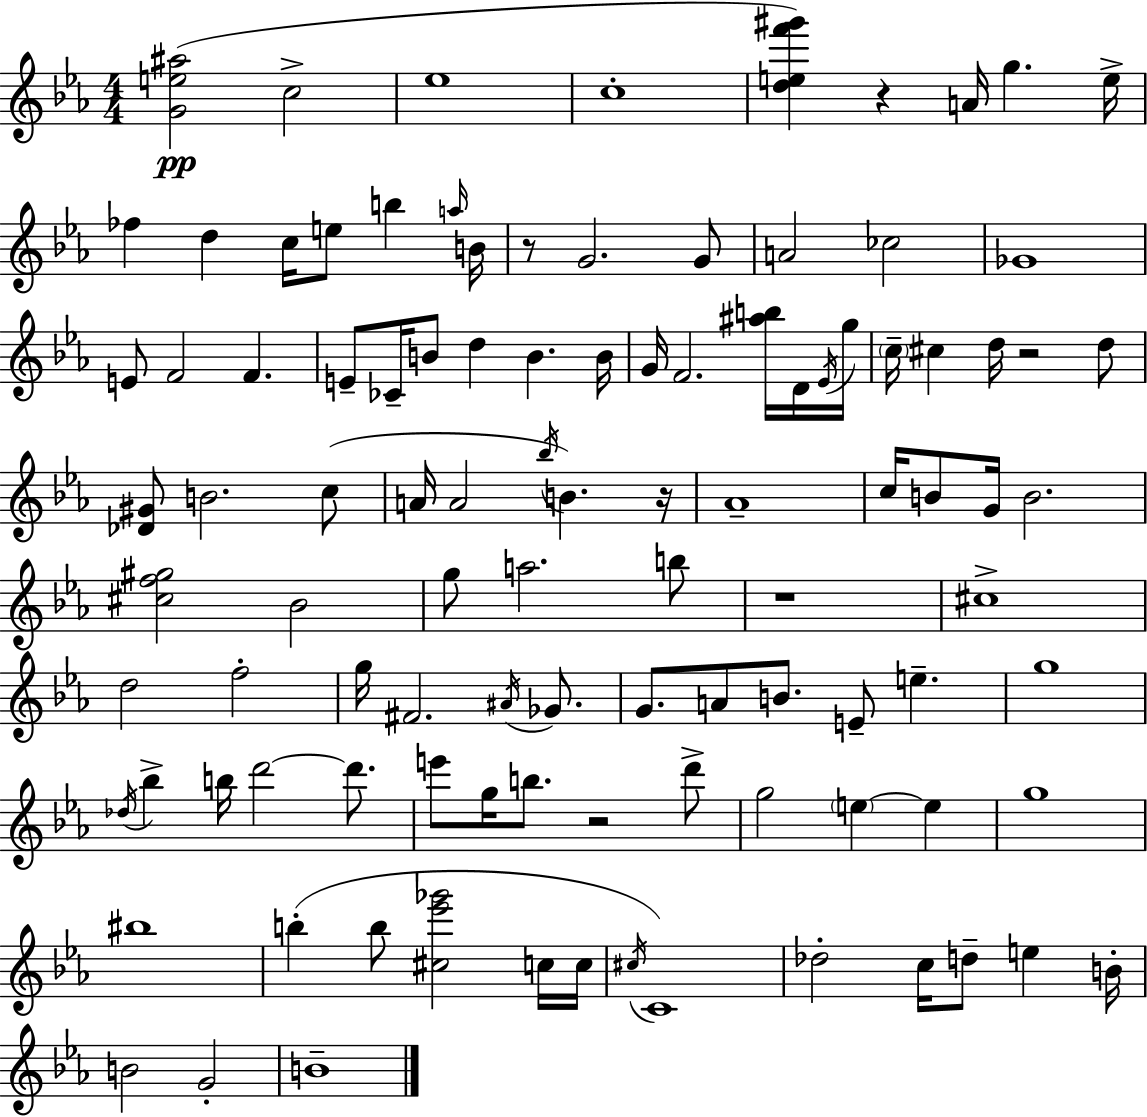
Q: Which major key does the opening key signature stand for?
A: Eb major